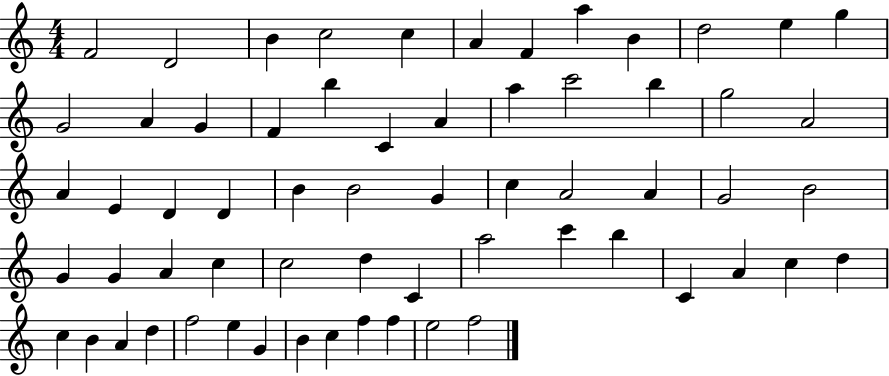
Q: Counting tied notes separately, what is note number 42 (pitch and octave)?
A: D5